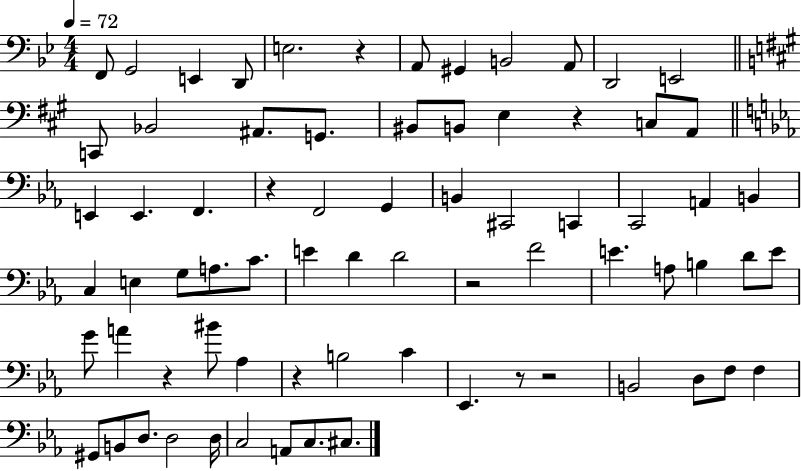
X:1
T:
M:4/4
L:1/8
Q:1/4=72
K:Bb clef=bass
F,, G,,4 =E,,2 D,, | =E,6 z2 | A,, ^G,,2 =B,,4 A,, | D,,4 =E,,4 ||
K:A clef=bass
=C,, _B,,4 ^A,,3/2 =G,,3/2 | ^B,, =B,, E,2 z2 =C, A,, ||
K:Eb clef=bass
=E,,2 =E,,3 F,,3 | z2 F,,4 G,,2 | =B,,2 ^C,,4 =C,,2 | C,,4 =A,,2 =B,,2 |
C,2 =E,2 G, =A,3/2 C3/2 | =E2 D2 D4 | z4 F4 | =E3 =A, =B,2 D =E |
G =A2 z2 ^B _A,2 | z2 =B,4 C2 | E,,3 z z4 | =B,,4 D, F, F,2 |
^G,, =B,, D,3/2 D,4 D,/2 | C,4 =A,, C,3/2 ^C,3/2 |]